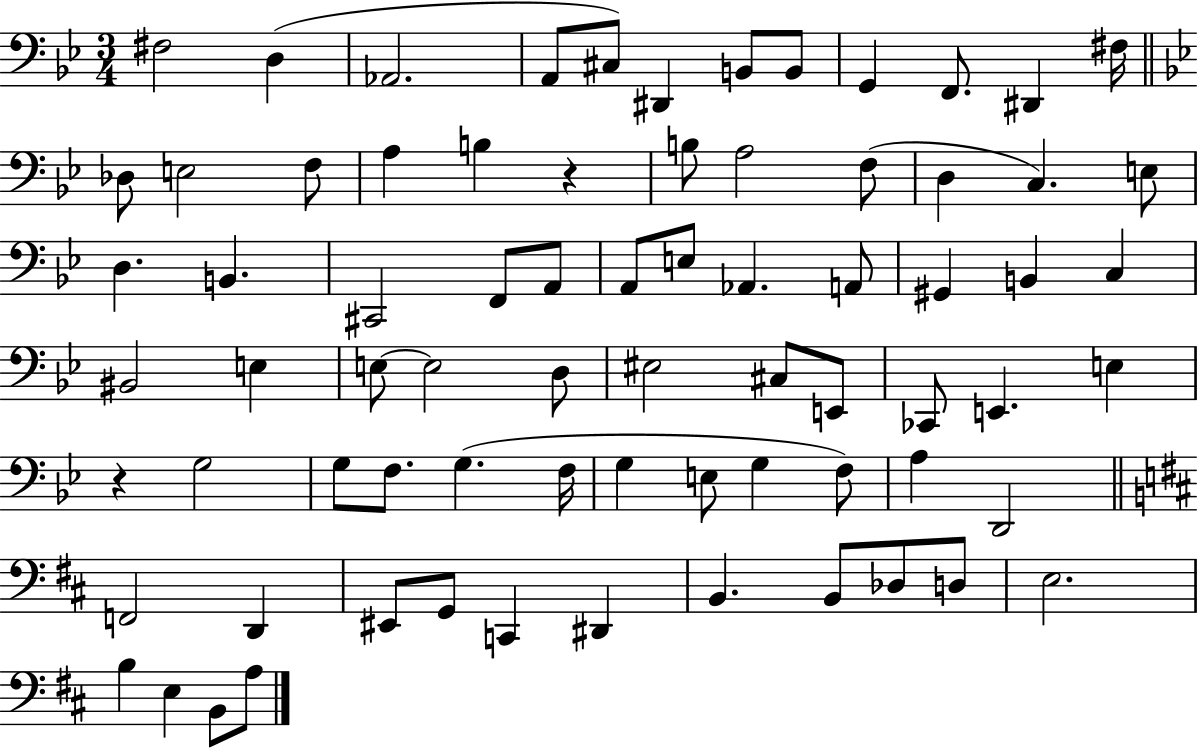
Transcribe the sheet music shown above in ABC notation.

X:1
T:
M:3/4
L:1/8
K:Bb clef=bass
^F,4 (D,2 | _A,,6 | A,, ^C,) ^D,,2 =B,, =B,, | G,,2 F,,3/2 ^D,,2 ^F,/2 ||
K:Bb clef=bass
_D, =E,4 F, | A,2 =B,2 z2 | =B, A,4 (F, | D,2 C,3) =E, |
D,3 =B,,3 | ^C,,4 F,, A,, | A,, =E, _A,,3 =A,, | ^G,,2 =B,,2 C,2 |
^B,,4 =E,2 | =E,- =E,4 D, | ^E,4 ^C, =E,, | _C,, =E,,3 =E,2 |
z2 G,4 | G, F,3/2 (G,3 F,/2 | G,2 =E, G,2 F,) | A,2 D,,4 ||
K:D clef=bass
=F,,4 D,,2 | ^E,, G,, =C,,2 ^D,,2 | B,,3 B,, _D, =D, | E,6 |
B,2 E,2 B,, A, |]